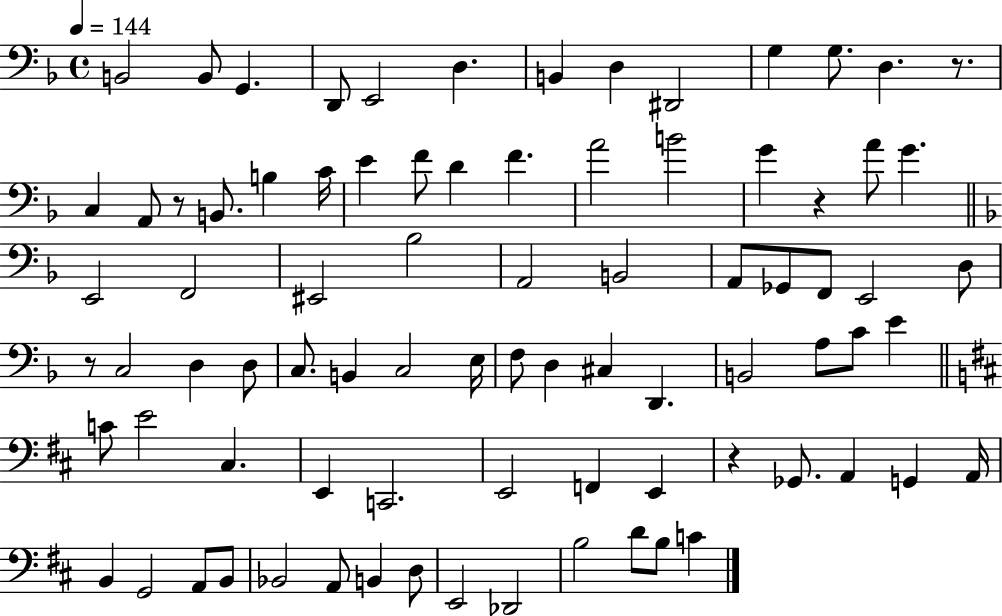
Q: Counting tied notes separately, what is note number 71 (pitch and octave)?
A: B2